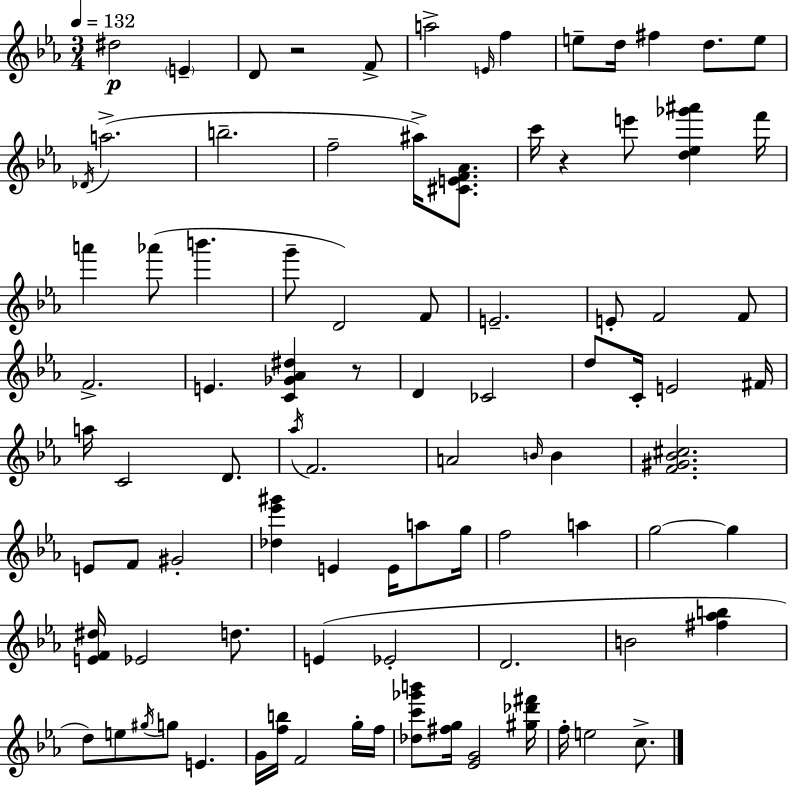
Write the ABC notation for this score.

X:1
T:
M:3/4
L:1/8
Q:1/4=132
K:Cm
!p!^d4 !tenuto!=E2 | D z4 !accent!F | !accent!=a4 {=E/2} f2 | !tenuto!=e d/2 ^f2 d3/2 =e |
{/_D/2} (!accent!=a6 | !tenuto!=b6 | !tenuto!f4 !accent!^a/2) [^C=EF_A]3/2 | c'/2 z2 =e' [d_e_g'^a']2 f'/2 |
=a'2 (_a' =b'3 | !tenuto!g' D4) F | !tenuto!=E6 | .=E F4 F |
!accent!F6 | =E3 [C_GA^d]2 z | D2 _C4 | d .C/2 =E4 ^F/2 |
=a/2 C4 D3/2 | {/a/2} F6 | =A4 {=B/2} =B2 | [F^GB^c]6 |
=E F .^G4 | [_de'^g']2 =E2 =E/2 =a =g/2 | f4 =a2 | g4- g2 |
[=EF^d]/2 _E4 =d3/2 | (=E2 ._E4 | D6 | =B4 [^fa=b]2 |
d) =e {/^g/2} =g =E3 | G/2 [f=b]/2 F4 .g/2 f/2 | [_dc'_g'=b'] [^f=g]/2 [E=G]4 [^g_d'^f']/2 | .f/2 =e4 !accent!c3/2 |]